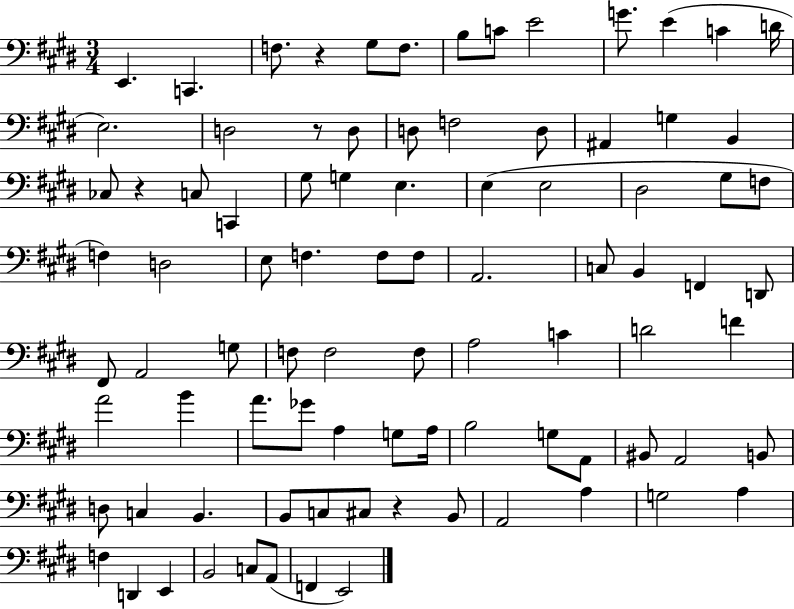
E2/q. C2/q. F3/e. R/q G#3/e F3/e. B3/e C4/e E4/h G4/e. E4/q C4/q D4/s E3/h. D3/h R/e D3/e D3/e F3/h D3/e A#2/q G3/q B2/q Cb3/e R/q C3/e C2/q G#3/e G3/q E3/q. E3/q E3/h D#3/h G#3/e F3/e F3/q D3/h E3/e F3/q. F3/e F3/e A2/h. C3/e B2/q F2/q D2/e F#2/e A2/h G3/e F3/e F3/h F3/e A3/h C4/q D4/h F4/q A4/h B4/q A4/e. Gb4/e A3/q G3/e A3/s B3/h G3/e A2/e B#2/e A2/h B2/e D3/e C3/q B2/q. B2/e C3/e C#3/e R/q B2/e A2/h A3/q G3/h A3/q F3/q D2/q E2/q B2/h C3/e A2/e F2/q E2/h